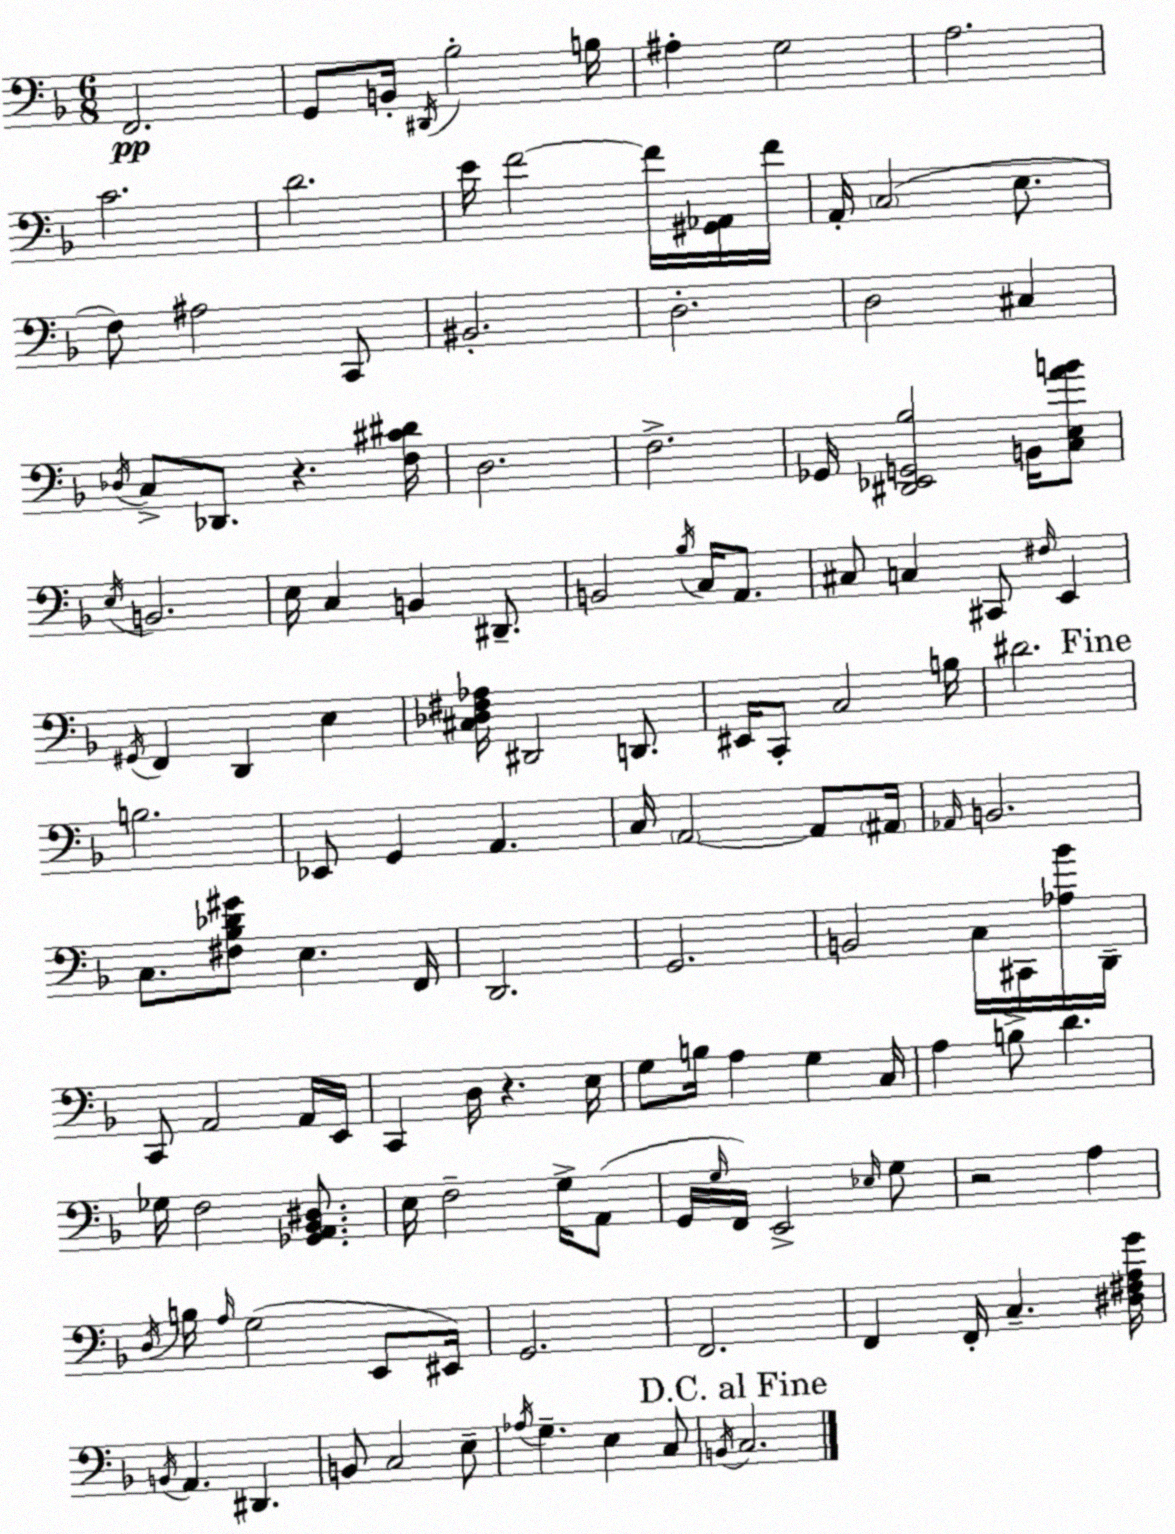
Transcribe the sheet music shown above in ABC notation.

X:1
T:
M:6/8
L:1/8
K:F clef=bass
!pp!F,,6 | G,, .=B,,/2 {/^D,,/2} ._B,4 =B,/2 | .^A,2 G,4 | A,6 |
C6 | D6 | E/2 F4- F/2 [^G,,_A,,]/2 F/2 | .A,,/2 (C,4 E,3/2 |
F,) ^A,4 C,, | .^B,,6 | .D,6 | D,4 ^C,2 |
{/_D,/2} !accent!C, _D,,3/2 z3 [F,^C^D]/2 | D,6 | !accent!F,6 | _G,,/2 [^D,,_E,,=G,,B,]4 =B,,/2 [C,=E,A=B] |
{/E,/2} =B,,6 | E,/2 C,2 =B,,2 !tenuto!^D,,3/2 | =B,,4 {/_B,/2} C,/2 A,,3/2 | ^C, =C,2 ^C,, {^F,/2} E,,2 |
{/^G,,/2} F,,2 D,,2 E,2 | [^C,_D,^F,_A,]/2 ^D,,4 =D,,3/2 | ^E,,/2 .C,, C,4 =B,/2 | ^D6 "^Fine"|
=B,6 | _E,, G,,2 A,,3 | C,/2 A,,4- A,, ^A,,/2 | {_A,,/2} =B,,6 |
C,3/2 [^F,B,_D^G] E,3 =F,,/2 | D,,6 | G,,6 | =B,,4 C,/2 ^C,,/2 [_A,_B]/2 !tenuto!D,,/2 |
C,, A,,4 A,,/2 E,,/2 | C,,2 D,/2 z3 E,/2 | G, =B,/2 A,2 G,2 C,/2 | A,2 !accent!=B, D3 |
_G,/2 F,4 [_G,,A,,B,,^D,]3/2 | E,/2 !tenuto!F,4 !accent!G,/2 (A,, | G,,/2 {G,/2} F,,/2) !accent!E,,4 {_E,/2} G, | z4 A,2 |
{/D,/2} =B,/2 {A,/2} (G,4 E,, ^E,,/2) | G,,6 | F,,6 | F,,2 .F,,/2 !tenuto!C,3 [^D,^F,A,G]/2 |
{/=B,,/2} A,,3 ^D,,3 | =B,, C,4 !tenuto!E, | {/_A,/2} !tenuto!G,3 E,2 C, | {/=B,,/2} C,6 "^D.C. al Fine"|]